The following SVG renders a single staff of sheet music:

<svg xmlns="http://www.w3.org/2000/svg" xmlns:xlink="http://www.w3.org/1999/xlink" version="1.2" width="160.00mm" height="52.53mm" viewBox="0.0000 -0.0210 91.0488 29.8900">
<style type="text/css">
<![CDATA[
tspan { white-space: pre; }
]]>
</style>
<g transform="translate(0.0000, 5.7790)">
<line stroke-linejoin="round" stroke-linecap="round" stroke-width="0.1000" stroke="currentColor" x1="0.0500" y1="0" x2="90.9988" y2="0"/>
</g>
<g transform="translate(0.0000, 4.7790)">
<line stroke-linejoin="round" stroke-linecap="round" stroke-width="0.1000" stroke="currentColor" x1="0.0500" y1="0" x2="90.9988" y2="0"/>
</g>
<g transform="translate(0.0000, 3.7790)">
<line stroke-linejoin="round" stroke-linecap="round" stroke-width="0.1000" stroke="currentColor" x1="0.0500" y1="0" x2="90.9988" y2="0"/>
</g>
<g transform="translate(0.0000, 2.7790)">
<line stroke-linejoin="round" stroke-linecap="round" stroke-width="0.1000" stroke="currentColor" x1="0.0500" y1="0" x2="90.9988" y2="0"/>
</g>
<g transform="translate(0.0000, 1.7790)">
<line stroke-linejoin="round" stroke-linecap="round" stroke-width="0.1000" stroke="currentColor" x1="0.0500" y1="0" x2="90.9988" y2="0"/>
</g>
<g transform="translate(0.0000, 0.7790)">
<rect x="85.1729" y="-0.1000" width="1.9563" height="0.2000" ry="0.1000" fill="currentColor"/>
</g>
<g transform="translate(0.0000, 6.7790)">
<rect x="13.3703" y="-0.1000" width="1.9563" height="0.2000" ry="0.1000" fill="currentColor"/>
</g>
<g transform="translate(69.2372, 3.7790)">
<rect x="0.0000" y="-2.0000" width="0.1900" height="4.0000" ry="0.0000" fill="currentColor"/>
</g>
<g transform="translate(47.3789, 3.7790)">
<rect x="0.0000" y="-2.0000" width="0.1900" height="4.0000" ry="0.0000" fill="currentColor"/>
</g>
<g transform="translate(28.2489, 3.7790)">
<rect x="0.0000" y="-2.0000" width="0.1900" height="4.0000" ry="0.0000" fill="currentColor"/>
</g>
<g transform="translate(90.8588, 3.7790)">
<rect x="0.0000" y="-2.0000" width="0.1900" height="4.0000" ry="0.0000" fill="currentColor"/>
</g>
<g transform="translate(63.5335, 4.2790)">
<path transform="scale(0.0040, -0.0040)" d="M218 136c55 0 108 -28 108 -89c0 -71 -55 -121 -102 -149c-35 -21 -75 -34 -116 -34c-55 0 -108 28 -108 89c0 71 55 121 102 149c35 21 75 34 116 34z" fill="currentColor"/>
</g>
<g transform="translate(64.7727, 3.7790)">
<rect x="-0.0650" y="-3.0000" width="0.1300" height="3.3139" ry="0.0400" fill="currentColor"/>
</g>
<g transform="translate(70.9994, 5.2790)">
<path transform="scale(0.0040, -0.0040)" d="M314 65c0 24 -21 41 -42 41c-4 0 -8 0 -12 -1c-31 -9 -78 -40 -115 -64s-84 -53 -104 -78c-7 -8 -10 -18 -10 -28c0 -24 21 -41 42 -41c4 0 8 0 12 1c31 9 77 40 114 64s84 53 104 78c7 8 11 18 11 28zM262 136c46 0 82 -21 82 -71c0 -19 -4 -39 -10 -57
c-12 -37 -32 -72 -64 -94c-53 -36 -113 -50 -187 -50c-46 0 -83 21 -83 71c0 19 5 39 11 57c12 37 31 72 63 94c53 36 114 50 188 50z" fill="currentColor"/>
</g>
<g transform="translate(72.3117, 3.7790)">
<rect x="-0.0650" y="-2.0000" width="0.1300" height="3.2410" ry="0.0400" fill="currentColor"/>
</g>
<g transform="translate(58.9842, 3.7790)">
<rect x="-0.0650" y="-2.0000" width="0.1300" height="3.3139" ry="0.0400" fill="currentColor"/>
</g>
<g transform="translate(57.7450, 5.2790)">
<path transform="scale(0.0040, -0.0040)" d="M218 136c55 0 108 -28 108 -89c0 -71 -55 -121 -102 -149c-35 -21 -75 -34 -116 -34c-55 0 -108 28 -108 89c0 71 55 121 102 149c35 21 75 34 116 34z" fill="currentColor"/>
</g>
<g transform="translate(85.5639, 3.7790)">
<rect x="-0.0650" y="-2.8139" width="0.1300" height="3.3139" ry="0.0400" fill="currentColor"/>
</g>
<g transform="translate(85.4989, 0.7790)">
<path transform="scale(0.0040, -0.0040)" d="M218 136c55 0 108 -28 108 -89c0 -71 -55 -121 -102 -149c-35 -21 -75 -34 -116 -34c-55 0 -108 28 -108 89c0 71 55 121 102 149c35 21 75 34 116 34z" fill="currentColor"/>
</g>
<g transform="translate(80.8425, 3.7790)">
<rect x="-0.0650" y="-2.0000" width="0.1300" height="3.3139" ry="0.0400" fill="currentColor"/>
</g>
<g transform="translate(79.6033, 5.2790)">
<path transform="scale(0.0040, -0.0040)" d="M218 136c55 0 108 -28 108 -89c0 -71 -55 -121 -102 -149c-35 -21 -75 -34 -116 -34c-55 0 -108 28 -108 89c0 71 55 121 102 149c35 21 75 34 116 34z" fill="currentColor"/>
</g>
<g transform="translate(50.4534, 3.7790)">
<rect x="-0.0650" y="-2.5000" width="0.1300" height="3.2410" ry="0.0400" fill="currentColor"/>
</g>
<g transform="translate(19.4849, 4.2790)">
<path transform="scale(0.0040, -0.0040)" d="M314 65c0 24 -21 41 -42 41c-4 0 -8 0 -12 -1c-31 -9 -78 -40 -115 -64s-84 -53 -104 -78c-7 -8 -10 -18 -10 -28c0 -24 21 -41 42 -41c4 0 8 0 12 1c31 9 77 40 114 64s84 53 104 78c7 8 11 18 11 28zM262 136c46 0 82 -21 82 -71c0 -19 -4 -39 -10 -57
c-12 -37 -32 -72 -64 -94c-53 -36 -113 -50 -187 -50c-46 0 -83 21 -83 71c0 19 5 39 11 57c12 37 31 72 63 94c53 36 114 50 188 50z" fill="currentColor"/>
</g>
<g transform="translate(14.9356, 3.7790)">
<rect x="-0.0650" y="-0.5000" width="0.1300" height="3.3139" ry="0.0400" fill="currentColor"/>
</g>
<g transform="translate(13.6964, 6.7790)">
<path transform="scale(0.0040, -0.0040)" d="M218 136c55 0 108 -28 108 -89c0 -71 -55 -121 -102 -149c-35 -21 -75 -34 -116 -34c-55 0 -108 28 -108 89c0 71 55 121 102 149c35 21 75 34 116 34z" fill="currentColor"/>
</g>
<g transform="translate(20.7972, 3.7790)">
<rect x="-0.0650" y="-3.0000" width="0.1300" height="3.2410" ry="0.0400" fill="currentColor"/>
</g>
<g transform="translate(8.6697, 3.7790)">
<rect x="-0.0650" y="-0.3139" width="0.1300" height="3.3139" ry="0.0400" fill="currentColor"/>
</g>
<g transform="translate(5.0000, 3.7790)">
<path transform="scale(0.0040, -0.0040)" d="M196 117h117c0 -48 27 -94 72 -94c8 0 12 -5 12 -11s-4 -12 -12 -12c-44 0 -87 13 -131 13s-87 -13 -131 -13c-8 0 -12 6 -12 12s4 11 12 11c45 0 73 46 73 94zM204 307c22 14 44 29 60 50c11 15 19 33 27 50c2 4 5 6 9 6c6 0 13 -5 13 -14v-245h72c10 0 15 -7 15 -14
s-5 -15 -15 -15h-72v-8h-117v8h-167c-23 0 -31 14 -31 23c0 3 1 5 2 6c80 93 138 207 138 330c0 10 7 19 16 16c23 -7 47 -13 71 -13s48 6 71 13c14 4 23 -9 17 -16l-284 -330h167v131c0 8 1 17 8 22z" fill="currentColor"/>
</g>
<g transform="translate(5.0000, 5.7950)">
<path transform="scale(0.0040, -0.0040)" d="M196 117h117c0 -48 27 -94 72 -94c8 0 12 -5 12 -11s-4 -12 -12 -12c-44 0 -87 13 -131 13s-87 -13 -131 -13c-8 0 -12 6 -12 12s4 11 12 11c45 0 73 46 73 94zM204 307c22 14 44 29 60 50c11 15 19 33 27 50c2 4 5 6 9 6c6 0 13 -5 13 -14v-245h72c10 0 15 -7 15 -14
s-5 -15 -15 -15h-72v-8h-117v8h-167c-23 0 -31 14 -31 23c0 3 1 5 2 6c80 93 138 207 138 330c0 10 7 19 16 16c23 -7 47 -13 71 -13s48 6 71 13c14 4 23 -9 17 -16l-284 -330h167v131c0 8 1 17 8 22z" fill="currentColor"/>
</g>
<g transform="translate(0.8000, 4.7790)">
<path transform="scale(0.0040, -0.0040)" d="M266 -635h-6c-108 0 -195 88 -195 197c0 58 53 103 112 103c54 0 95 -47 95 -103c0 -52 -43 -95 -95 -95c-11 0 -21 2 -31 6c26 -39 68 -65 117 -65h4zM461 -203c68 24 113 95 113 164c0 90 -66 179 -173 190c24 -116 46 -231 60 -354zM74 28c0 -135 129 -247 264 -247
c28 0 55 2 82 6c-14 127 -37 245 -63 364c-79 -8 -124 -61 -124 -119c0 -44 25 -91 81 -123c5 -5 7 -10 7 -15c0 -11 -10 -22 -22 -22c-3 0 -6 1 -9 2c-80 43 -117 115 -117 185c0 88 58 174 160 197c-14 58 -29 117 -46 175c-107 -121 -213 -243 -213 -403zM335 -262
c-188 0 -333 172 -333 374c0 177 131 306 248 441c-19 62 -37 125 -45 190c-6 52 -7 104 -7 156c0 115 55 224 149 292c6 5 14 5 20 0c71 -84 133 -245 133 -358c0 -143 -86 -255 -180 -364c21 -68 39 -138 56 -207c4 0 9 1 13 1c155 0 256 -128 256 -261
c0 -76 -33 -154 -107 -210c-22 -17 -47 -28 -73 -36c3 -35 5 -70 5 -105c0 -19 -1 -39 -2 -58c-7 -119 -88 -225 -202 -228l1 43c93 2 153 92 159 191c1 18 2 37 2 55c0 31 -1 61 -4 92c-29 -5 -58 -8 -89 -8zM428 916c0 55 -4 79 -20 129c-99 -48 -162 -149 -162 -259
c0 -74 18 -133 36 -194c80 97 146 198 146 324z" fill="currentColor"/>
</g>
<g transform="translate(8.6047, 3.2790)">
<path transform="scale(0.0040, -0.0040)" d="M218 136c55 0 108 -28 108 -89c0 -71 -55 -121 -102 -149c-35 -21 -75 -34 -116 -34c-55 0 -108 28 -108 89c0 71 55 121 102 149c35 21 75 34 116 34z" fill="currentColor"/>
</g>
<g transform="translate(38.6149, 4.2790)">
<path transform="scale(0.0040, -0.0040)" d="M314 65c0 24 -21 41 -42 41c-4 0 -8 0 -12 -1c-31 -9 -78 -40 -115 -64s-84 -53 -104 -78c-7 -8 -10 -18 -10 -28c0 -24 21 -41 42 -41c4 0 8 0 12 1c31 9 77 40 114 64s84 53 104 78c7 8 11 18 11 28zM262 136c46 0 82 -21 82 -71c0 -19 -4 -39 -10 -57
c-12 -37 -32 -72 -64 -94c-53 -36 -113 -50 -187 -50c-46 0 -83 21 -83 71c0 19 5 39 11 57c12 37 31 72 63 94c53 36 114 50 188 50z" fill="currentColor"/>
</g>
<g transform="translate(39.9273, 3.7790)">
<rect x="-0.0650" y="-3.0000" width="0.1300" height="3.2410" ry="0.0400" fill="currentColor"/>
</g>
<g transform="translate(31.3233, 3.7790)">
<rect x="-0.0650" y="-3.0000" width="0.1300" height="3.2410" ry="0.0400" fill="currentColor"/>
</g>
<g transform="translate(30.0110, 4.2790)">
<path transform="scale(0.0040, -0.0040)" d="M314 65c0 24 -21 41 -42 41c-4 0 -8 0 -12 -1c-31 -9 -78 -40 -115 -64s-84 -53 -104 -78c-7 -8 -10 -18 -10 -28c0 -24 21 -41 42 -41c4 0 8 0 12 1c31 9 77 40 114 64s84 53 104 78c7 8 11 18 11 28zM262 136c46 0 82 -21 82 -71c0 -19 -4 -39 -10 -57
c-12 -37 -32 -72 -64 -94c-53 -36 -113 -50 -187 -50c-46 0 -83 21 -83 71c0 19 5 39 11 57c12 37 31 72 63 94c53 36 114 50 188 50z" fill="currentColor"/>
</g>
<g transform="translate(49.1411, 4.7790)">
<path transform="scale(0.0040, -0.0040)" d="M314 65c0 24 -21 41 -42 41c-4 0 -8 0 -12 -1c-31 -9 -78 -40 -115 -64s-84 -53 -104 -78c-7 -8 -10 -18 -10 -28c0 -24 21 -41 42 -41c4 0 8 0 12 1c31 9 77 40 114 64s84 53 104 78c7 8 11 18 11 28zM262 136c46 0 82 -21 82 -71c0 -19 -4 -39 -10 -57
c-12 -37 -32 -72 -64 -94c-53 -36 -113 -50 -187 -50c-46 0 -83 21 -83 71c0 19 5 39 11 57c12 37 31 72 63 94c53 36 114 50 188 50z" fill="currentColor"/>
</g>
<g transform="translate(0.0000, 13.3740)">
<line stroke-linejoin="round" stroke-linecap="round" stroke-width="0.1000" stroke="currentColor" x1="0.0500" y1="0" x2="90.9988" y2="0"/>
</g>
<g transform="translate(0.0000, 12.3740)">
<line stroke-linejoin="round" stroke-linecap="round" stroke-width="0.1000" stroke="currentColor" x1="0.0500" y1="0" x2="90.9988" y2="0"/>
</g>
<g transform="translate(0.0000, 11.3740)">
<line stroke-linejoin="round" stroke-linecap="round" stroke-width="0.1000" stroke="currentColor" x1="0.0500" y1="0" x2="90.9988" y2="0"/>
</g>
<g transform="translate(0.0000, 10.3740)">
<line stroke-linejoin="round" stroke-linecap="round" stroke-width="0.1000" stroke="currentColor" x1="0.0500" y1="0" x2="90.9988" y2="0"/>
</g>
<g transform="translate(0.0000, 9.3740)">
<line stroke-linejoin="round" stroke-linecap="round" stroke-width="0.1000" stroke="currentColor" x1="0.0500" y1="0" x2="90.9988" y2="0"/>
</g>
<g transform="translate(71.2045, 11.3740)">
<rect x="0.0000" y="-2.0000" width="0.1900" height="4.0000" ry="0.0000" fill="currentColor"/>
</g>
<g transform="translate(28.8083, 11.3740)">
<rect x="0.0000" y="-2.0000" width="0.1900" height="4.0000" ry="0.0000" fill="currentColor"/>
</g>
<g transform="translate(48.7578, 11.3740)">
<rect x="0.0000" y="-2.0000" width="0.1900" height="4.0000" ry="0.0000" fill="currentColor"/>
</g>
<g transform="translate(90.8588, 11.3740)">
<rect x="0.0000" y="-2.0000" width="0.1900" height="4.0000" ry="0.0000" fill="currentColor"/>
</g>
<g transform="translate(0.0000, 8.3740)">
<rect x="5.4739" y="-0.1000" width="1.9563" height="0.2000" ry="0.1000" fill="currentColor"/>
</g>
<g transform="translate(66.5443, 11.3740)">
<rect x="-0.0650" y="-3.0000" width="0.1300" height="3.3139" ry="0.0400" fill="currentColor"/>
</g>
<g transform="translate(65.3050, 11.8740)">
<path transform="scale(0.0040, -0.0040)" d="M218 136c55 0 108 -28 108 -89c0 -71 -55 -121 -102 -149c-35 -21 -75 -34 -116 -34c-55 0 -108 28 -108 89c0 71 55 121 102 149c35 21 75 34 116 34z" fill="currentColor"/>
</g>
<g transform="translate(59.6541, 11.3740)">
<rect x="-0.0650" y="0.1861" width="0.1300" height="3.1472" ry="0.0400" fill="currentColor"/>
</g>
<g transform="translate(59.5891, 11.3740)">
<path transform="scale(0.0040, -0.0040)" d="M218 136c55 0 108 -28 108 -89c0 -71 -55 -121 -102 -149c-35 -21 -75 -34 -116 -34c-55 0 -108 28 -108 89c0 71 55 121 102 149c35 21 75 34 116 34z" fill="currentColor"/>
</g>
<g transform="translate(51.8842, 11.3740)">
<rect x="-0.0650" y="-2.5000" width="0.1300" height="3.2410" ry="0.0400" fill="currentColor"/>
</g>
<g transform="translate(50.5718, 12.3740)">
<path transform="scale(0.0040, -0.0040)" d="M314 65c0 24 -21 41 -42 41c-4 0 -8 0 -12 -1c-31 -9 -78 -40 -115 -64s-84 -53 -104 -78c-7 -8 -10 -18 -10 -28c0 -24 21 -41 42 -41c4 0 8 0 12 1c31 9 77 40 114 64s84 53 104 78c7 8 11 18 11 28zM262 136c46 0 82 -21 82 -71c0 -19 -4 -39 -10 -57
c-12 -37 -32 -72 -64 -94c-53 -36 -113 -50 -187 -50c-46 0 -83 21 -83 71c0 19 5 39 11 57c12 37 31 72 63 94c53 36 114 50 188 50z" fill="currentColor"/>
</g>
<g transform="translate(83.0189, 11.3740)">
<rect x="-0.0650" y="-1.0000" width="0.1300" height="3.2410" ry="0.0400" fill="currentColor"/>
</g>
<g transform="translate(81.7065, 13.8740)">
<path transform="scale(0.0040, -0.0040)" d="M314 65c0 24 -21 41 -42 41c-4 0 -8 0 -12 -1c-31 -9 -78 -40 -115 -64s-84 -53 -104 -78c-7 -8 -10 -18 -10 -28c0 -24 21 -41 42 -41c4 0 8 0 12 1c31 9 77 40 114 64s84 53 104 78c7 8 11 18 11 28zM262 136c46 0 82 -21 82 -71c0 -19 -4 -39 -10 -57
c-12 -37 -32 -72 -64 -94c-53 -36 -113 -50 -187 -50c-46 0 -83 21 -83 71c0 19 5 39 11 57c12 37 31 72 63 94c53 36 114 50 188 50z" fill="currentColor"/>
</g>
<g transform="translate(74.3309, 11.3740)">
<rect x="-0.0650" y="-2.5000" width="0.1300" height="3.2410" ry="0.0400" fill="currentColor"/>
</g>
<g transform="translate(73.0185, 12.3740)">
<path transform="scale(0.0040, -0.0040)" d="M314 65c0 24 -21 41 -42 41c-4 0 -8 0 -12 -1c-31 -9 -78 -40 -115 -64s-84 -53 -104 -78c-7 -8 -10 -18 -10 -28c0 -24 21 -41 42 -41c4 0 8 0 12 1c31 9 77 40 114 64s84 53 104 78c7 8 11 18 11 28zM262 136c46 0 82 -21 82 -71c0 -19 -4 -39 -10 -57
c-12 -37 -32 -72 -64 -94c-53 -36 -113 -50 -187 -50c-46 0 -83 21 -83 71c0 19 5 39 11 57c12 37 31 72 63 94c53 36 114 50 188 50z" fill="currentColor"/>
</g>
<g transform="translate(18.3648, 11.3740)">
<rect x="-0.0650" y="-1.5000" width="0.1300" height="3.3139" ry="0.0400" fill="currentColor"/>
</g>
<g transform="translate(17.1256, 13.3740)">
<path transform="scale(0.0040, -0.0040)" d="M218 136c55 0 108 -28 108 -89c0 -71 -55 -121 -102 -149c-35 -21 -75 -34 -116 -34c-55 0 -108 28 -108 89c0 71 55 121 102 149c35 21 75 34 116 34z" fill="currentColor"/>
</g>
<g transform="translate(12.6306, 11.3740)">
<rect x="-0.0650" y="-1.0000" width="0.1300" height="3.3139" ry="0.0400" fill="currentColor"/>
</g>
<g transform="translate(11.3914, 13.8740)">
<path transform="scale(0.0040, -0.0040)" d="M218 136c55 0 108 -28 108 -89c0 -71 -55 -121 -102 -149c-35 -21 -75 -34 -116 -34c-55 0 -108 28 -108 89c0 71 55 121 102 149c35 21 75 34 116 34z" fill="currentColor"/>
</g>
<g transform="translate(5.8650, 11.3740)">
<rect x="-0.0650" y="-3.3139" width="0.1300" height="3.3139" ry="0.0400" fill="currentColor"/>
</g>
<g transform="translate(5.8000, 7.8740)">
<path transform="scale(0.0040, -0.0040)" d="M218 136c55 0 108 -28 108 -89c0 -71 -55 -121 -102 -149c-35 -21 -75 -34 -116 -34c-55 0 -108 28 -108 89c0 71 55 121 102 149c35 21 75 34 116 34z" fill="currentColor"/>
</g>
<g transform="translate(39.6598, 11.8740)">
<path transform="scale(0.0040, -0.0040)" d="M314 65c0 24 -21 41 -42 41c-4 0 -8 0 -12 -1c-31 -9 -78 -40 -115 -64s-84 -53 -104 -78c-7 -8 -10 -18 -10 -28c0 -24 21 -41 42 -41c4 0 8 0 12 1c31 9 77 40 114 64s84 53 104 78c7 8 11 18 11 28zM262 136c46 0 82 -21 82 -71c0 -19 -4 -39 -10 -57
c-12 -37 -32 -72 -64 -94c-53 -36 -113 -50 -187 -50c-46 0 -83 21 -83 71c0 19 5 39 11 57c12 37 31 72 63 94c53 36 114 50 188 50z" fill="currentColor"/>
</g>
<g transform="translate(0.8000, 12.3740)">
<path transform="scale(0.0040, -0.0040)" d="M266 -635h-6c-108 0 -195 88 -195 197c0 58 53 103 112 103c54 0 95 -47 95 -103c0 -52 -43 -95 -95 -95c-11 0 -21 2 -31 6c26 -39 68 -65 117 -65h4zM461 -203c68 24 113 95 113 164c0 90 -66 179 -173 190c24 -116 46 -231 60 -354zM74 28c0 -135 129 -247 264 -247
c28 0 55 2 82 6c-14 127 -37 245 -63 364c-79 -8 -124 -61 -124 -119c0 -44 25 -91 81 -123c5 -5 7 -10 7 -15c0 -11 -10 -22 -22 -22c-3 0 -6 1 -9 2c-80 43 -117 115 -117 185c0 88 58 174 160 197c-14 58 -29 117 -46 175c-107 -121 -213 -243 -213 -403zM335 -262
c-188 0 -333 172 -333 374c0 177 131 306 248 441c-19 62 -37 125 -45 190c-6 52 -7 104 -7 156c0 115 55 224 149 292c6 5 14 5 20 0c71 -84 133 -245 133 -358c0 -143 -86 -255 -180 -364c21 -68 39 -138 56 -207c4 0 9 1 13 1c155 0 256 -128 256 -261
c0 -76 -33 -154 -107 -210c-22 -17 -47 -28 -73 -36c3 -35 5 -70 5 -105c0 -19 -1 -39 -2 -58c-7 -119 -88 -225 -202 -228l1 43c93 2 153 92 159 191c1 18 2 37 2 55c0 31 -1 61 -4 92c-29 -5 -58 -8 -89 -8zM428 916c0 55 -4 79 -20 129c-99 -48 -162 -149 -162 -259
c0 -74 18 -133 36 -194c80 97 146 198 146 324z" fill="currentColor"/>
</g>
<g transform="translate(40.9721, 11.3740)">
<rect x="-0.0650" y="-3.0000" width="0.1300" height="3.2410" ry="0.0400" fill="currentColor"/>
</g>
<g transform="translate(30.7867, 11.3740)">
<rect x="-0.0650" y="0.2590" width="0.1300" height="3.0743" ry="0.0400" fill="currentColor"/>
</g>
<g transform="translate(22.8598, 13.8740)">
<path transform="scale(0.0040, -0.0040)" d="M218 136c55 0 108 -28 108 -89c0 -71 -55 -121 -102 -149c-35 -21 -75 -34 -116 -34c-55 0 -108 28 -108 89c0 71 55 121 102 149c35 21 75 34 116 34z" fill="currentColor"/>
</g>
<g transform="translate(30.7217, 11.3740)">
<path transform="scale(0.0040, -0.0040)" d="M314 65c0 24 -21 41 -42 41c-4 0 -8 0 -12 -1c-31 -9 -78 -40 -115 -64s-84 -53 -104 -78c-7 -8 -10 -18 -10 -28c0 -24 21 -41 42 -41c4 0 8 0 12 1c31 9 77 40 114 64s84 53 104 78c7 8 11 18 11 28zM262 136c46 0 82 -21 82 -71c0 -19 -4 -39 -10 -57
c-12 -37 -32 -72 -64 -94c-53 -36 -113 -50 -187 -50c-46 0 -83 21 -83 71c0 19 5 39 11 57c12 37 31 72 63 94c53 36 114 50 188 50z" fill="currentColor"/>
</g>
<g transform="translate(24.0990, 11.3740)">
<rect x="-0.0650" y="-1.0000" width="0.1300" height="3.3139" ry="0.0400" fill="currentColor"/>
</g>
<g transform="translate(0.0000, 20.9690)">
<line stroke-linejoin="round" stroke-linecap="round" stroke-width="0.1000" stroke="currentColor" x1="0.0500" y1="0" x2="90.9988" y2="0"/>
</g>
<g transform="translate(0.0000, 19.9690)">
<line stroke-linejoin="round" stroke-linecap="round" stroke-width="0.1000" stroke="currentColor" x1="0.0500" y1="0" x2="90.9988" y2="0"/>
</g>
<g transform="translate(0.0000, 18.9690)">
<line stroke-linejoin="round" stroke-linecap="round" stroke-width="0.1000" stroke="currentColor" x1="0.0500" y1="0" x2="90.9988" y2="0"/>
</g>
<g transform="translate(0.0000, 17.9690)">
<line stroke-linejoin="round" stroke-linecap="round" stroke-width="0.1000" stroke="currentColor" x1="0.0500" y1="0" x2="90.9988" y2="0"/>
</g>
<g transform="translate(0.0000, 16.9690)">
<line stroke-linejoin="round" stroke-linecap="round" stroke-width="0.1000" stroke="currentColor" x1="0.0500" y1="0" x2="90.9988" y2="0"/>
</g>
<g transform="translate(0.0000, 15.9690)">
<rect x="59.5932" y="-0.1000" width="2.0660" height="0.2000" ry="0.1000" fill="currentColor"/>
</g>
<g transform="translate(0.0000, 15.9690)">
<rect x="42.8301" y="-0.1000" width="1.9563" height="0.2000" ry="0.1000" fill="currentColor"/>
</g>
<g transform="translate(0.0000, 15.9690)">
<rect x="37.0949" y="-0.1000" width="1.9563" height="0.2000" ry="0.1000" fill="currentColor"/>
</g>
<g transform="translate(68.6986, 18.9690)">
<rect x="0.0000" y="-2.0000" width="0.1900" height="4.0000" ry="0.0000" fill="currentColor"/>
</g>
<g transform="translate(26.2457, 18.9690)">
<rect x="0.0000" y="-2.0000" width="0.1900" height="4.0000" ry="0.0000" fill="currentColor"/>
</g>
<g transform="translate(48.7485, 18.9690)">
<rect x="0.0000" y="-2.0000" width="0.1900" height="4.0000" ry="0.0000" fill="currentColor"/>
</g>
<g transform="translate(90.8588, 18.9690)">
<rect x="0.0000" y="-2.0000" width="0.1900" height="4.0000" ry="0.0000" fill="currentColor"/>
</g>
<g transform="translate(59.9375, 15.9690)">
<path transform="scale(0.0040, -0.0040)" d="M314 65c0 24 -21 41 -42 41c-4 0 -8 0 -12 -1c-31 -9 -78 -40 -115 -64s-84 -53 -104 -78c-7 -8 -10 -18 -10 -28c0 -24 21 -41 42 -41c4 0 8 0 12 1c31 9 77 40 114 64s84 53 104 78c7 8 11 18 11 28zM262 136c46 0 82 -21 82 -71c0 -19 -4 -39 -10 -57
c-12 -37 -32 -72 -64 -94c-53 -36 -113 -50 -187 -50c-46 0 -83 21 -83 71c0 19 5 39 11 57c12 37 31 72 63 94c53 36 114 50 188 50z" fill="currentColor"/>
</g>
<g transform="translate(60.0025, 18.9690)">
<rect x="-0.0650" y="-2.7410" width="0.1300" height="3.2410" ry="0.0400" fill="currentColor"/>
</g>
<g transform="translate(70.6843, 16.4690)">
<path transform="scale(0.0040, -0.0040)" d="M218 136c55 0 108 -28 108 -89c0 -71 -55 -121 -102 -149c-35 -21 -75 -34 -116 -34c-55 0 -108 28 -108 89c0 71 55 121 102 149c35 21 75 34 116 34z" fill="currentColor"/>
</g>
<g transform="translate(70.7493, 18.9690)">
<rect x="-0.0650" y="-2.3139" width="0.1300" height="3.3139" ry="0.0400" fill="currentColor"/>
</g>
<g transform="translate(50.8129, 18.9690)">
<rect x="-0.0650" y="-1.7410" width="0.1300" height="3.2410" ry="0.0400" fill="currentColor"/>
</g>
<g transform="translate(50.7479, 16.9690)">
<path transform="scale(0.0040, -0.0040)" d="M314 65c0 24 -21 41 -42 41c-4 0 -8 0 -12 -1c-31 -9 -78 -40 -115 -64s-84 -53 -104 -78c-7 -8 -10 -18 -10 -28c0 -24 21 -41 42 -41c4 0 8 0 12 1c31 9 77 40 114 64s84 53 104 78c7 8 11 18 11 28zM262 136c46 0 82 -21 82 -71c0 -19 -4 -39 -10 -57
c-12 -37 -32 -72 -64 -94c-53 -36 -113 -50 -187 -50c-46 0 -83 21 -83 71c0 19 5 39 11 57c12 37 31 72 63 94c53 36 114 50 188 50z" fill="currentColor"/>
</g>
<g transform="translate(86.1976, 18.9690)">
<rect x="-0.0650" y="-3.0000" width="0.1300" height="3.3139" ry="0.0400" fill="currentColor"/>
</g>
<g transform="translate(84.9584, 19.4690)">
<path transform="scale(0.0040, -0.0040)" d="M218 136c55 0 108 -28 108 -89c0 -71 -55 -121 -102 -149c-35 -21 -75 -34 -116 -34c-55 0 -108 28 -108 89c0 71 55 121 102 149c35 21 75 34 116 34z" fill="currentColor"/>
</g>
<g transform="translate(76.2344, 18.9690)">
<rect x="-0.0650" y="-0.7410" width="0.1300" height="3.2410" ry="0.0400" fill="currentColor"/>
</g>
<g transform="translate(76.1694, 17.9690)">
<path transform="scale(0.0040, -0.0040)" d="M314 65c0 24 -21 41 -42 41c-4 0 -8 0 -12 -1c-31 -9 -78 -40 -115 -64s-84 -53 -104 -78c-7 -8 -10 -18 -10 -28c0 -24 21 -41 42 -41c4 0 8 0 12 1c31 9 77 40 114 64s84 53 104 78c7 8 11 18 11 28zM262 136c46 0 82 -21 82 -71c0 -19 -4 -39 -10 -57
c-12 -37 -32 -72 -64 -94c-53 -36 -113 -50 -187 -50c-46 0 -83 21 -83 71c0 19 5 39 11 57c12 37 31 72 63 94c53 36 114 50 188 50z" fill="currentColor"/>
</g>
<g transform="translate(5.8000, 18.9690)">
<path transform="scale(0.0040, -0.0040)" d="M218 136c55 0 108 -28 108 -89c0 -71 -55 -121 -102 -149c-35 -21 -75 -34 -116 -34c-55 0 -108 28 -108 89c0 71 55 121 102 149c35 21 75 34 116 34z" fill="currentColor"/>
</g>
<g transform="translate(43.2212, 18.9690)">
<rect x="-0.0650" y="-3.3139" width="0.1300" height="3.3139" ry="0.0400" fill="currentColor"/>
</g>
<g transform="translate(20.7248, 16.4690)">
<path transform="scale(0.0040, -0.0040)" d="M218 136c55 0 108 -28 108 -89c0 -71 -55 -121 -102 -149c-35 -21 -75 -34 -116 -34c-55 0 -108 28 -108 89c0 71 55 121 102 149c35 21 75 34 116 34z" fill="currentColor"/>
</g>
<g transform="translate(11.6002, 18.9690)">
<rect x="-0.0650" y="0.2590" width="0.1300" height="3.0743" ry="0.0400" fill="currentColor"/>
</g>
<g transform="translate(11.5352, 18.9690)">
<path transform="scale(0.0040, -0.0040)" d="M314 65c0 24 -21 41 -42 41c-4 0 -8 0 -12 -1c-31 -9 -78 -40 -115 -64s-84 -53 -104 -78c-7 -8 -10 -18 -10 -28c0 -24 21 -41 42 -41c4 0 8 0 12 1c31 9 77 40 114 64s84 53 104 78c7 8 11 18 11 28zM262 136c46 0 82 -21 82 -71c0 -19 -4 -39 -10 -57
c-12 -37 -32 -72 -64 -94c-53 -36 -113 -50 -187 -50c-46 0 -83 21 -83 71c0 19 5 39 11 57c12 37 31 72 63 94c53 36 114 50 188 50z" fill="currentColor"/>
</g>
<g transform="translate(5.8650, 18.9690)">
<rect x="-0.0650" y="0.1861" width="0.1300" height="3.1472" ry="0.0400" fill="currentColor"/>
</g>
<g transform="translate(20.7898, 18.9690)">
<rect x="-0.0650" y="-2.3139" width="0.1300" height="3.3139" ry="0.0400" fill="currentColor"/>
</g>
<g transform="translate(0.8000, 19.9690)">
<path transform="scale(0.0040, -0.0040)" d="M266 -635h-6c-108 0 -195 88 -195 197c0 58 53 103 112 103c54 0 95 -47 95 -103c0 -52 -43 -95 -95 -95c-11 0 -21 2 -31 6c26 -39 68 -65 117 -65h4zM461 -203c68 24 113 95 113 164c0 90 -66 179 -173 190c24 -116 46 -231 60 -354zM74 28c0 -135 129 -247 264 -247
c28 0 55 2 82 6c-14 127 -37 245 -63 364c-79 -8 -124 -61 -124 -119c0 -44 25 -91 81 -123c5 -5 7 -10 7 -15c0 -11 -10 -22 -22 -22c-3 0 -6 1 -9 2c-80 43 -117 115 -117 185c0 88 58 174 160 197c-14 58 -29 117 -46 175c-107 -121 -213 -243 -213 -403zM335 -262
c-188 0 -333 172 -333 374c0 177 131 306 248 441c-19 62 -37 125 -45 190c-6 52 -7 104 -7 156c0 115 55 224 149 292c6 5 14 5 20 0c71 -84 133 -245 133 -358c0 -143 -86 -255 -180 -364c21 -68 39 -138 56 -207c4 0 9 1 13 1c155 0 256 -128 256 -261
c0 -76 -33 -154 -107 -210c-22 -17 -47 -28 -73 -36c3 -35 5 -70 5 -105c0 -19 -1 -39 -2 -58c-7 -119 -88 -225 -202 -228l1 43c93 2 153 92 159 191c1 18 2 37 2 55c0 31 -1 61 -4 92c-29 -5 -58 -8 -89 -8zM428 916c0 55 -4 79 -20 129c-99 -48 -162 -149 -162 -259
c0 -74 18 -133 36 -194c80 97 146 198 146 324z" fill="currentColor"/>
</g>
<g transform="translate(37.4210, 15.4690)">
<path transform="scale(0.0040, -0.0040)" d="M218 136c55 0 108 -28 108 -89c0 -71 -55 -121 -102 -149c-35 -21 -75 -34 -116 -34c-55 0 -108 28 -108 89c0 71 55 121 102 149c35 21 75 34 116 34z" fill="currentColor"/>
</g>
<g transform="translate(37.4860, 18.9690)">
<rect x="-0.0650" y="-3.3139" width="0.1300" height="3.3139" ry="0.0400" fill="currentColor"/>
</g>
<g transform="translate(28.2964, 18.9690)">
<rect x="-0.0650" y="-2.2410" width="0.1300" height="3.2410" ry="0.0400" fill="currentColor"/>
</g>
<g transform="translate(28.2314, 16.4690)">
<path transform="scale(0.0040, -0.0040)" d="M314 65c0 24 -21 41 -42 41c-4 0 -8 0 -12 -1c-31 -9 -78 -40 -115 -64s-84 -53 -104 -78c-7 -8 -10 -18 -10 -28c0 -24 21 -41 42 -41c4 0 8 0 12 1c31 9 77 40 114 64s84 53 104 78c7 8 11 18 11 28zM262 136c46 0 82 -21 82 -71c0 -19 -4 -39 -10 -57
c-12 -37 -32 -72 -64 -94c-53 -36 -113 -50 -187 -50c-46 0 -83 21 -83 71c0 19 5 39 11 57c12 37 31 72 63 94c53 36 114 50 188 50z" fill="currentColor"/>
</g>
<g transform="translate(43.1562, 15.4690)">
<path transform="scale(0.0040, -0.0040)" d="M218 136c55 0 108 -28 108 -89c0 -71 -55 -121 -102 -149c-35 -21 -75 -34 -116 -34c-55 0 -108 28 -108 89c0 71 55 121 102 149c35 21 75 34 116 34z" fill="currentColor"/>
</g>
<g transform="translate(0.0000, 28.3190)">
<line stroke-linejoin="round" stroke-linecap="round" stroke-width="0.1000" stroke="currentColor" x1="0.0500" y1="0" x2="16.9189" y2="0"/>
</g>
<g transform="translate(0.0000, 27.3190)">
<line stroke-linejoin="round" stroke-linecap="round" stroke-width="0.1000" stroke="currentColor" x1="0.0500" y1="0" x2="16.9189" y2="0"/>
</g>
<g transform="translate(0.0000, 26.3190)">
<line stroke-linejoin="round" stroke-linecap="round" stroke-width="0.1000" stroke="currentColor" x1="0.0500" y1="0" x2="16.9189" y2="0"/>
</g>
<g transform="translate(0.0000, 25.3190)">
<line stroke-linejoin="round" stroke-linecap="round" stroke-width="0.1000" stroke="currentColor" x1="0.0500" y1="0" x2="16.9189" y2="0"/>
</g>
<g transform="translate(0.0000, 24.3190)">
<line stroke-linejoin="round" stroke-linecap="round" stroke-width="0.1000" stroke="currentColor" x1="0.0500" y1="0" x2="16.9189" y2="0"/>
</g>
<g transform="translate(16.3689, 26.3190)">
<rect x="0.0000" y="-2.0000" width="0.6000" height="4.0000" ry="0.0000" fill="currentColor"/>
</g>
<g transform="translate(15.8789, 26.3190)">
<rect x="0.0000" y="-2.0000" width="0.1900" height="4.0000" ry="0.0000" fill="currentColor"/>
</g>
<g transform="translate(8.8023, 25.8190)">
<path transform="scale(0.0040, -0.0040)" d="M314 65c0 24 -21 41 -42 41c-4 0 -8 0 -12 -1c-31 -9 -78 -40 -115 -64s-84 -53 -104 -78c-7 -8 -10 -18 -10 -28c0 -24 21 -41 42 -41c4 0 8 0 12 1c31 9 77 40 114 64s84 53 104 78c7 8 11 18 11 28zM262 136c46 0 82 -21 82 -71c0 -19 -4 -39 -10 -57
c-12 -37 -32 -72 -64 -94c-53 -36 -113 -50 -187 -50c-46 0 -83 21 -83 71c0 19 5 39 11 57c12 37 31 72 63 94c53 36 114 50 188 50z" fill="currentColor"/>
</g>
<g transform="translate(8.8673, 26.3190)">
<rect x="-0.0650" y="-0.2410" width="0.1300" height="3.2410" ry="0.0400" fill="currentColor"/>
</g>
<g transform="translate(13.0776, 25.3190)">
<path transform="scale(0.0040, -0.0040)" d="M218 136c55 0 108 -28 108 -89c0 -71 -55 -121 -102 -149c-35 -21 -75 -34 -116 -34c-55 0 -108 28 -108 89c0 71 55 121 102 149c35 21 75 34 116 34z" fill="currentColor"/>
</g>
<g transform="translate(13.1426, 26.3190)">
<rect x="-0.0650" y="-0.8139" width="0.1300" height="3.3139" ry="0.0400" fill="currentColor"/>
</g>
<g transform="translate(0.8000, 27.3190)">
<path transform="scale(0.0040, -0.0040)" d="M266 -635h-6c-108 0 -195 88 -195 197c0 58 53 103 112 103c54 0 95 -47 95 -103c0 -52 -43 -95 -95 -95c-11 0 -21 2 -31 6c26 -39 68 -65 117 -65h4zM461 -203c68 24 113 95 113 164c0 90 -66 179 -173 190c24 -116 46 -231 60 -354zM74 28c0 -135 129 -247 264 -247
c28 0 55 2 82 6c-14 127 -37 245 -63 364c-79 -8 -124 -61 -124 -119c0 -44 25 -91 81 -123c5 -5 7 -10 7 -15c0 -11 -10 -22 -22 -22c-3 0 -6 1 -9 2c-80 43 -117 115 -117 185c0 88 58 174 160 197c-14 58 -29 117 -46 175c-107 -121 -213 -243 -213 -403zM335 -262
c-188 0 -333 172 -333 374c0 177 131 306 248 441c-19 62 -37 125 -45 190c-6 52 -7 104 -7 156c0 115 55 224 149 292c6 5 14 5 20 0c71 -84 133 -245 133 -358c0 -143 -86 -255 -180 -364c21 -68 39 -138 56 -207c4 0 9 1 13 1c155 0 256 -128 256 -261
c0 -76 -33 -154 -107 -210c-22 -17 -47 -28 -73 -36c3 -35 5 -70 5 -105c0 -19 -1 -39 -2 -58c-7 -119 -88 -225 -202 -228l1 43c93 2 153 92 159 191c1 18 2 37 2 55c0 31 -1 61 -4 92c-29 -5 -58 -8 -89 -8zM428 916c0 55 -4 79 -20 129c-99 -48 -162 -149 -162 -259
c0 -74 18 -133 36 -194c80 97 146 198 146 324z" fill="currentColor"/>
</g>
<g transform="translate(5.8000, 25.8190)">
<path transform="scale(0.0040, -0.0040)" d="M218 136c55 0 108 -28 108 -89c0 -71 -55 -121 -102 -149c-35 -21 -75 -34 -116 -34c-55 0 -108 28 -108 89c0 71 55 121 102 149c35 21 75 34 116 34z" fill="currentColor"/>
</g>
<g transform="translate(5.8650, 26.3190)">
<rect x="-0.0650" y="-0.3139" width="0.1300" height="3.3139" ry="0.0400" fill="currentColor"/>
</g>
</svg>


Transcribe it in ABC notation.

X:1
T:
M:4/4
L:1/8
K:C
c2 C2 A4 | A4 A4 | G4 F2 A2 | F4 F2 a2 |
b2 D2 E2 D2 | B4 A4 | G4 B2 A2 | G4 D4 |
B2 B4 g2 | g4 b2 b2 | f4 a4 | g2 d4 A2 |
c2 c4 d2 |]